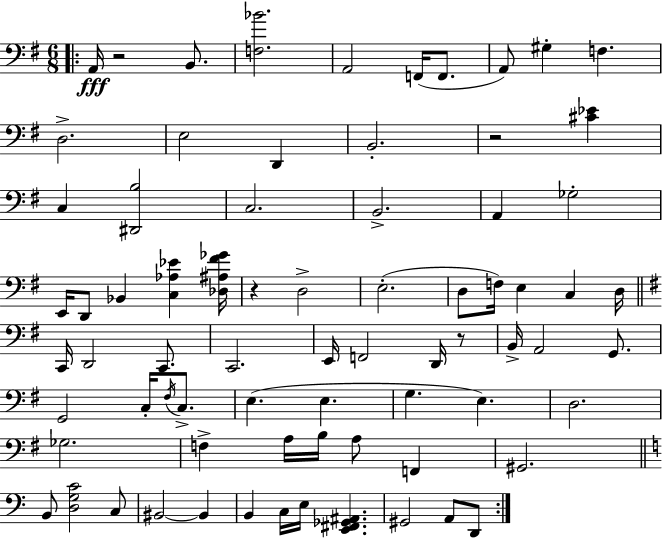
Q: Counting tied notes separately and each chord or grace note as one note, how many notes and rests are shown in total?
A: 74